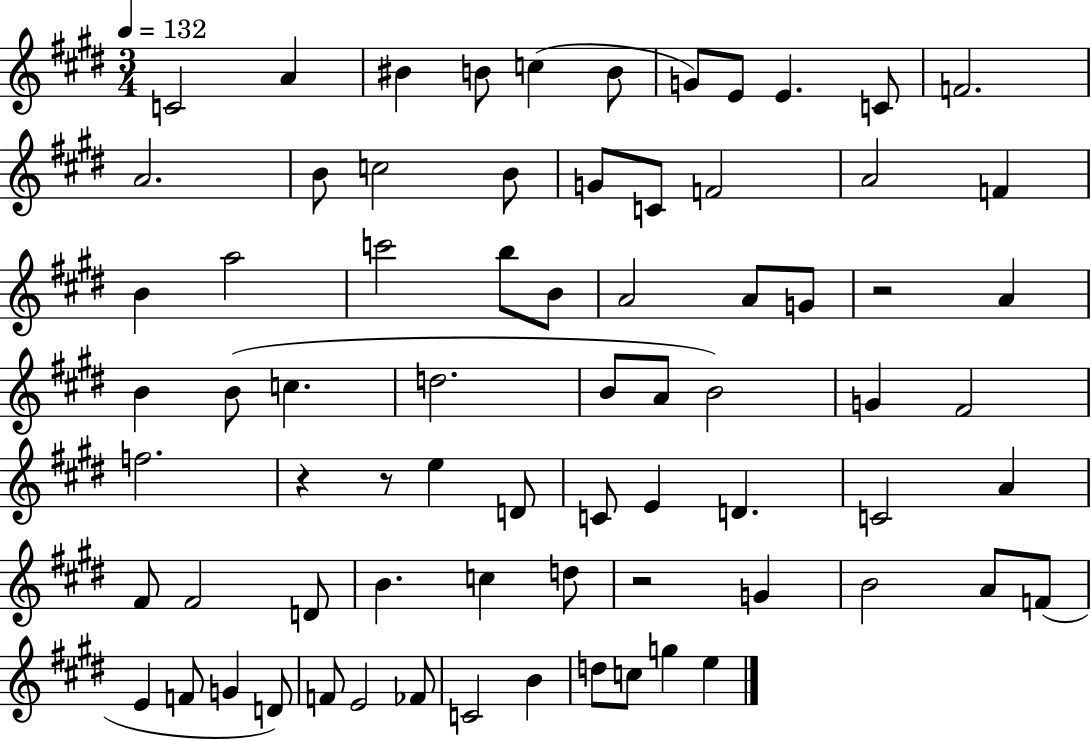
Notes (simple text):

C4/h A4/q B#4/q B4/e C5/q B4/e G4/e E4/e E4/q. C4/e F4/h. A4/h. B4/e C5/h B4/e G4/e C4/e F4/h A4/h F4/q B4/q A5/h C6/h B5/e B4/e A4/h A4/e G4/e R/h A4/q B4/q B4/e C5/q. D5/h. B4/e A4/e B4/h G4/q F#4/h F5/h. R/q R/e E5/q D4/e C4/e E4/q D4/q. C4/h A4/q F#4/e F#4/h D4/e B4/q. C5/q D5/e R/h G4/q B4/h A4/e F4/e E4/q F4/e G4/q D4/e F4/e E4/h Fb4/e C4/h B4/q D5/e C5/e G5/q E5/q